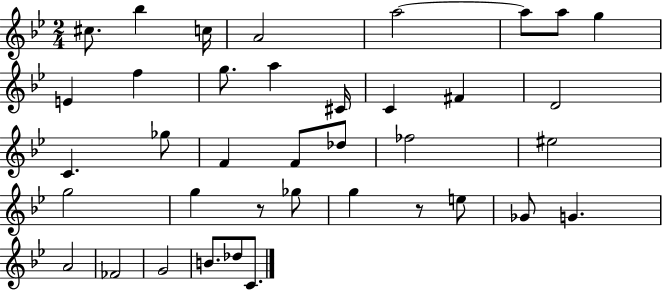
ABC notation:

X:1
T:
M:2/4
L:1/8
K:Bb
^c3/2 b2 =c/2 | A4 | a4- | a a g2 |
=E2 f2 | g3/2 a2 ^C/2 | C2 ^F2 | D4 |
C3 _g | F2 F _d | _f4 | ^e4 |
g4 | g2 z _g | g2 z =e | _G =G3 |
A4 | _F4 | G4 | =B3/2 _d C3/2 |]